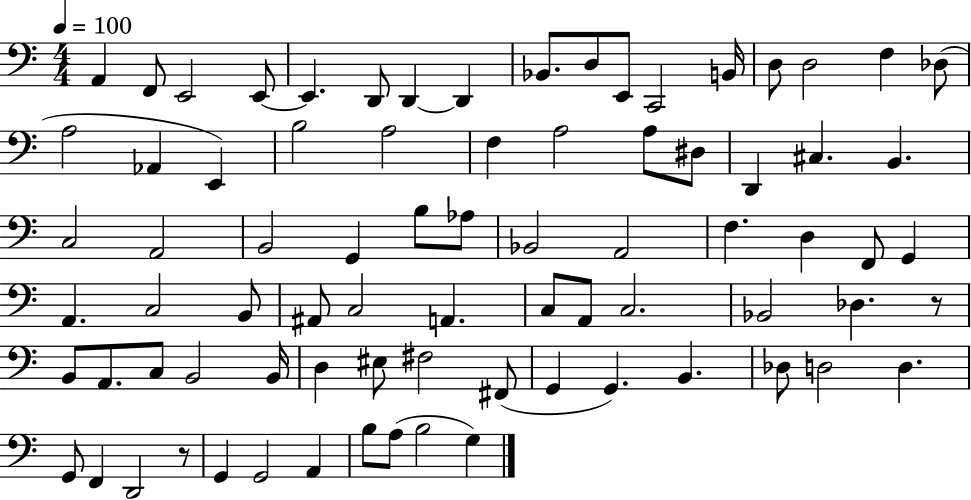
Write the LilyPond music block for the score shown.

{
  \clef bass
  \numericTimeSignature
  \time 4/4
  \key c \major
  \tempo 4 = 100
  a,4 f,8 e,2 e,8~ | e,4. d,8 d,4~ d,4 | bes,8. d8 e,8 c,2 b,16 | d8 d2 f4 des8( | \break a2 aes,4 e,4) | b2 a2 | f4 a2 a8 dis8 | d,4 cis4. b,4. | \break c2 a,2 | b,2 g,4 b8 aes8 | bes,2 a,2 | f4. d4 f,8 g,4 | \break a,4. c2 b,8 | ais,8 c2 a,4. | c8 a,8 c2. | bes,2 des4. r8 | \break b,8 a,8. c8 b,2 b,16 | d4 eis8 fis2 fis,8( | g,4 g,4.) b,4. | des8 d2 d4. | \break g,8 f,4 d,2 r8 | g,4 g,2 a,4 | b8 a8( b2 g4) | \bar "|."
}